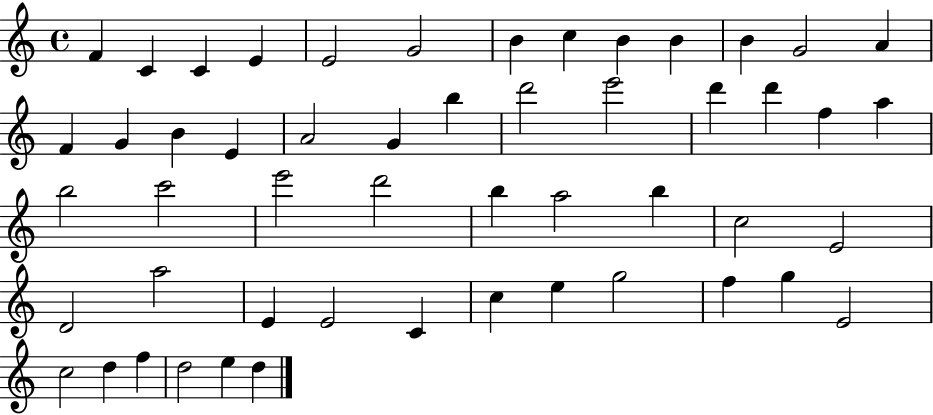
{
  \clef treble
  \time 4/4
  \defaultTimeSignature
  \key c \major
  f'4 c'4 c'4 e'4 | e'2 g'2 | b'4 c''4 b'4 b'4 | b'4 g'2 a'4 | \break f'4 g'4 b'4 e'4 | a'2 g'4 b''4 | d'''2 e'''2 | d'''4 d'''4 f''4 a''4 | \break b''2 c'''2 | e'''2 d'''2 | b''4 a''2 b''4 | c''2 e'2 | \break d'2 a''2 | e'4 e'2 c'4 | c''4 e''4 g''2 | f''4 g''4 e'2 | \break c''2 d''4 f''4 | d''2 e''4 d''4 | \bar "|."
}